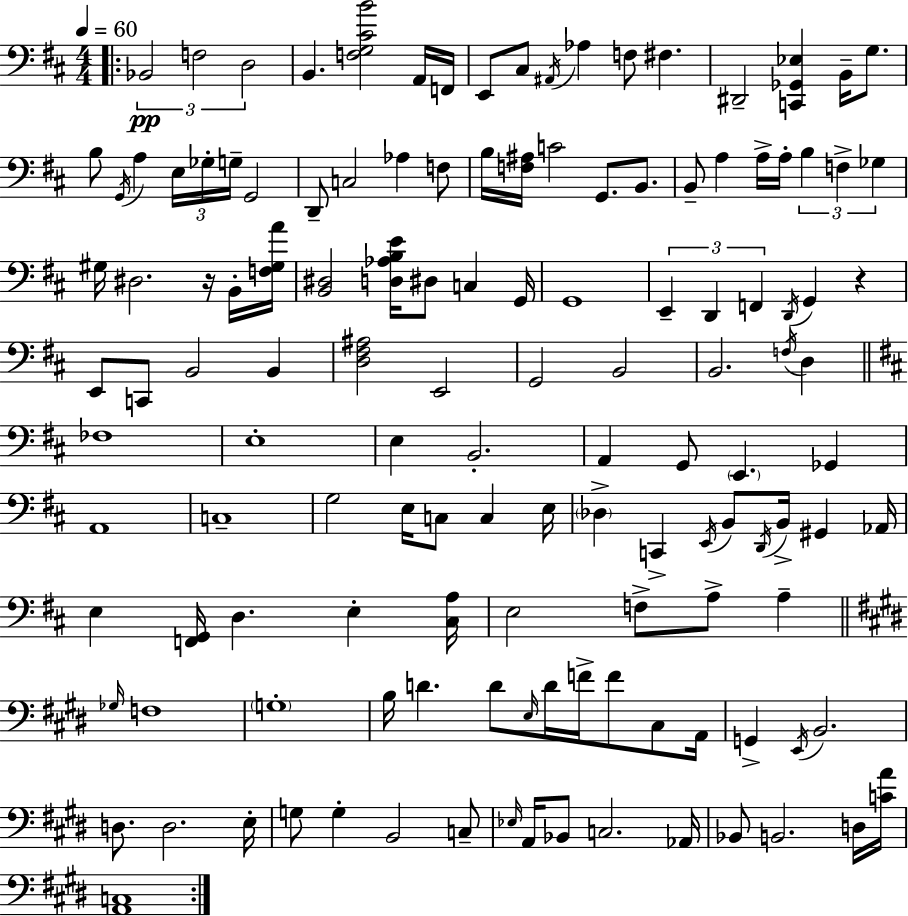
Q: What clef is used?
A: bass